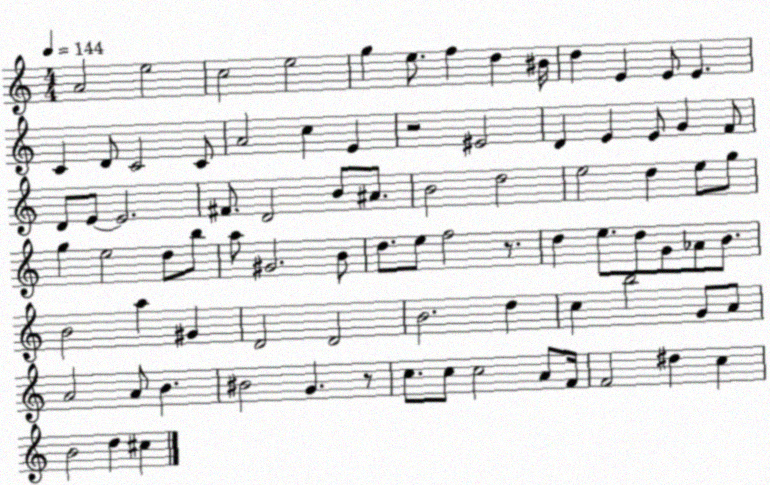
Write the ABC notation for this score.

X:1
T:
M:4/4
L:1/8
Q:1/4=144
K:C
A4 e4 | c4 e4 | g2 e3/2 f2 d2 ^B/2 | d2 E2 E E3 |
C2 D C4 C | A4 c2 E2 | z4 ^E4 | D2 E2 E G2 F |
D E- E6 | ^F3/2 D4 B ^A3/2 | B4 d4 | e4 d2 e g |
g2 e4 d b | a ^G6 B | d3/2 e f4 z3/2 | d2 e3/2 d G _A B3/2 |
B4 a2 ^G2 | D4 D4 | B6 d2 | c2 b4 G A |
A4 A B3 | ^B4 G3 z | c3/2 c c4 A F/2 | F4 ^d2 c2 |
B4 d2 ^c2 |]